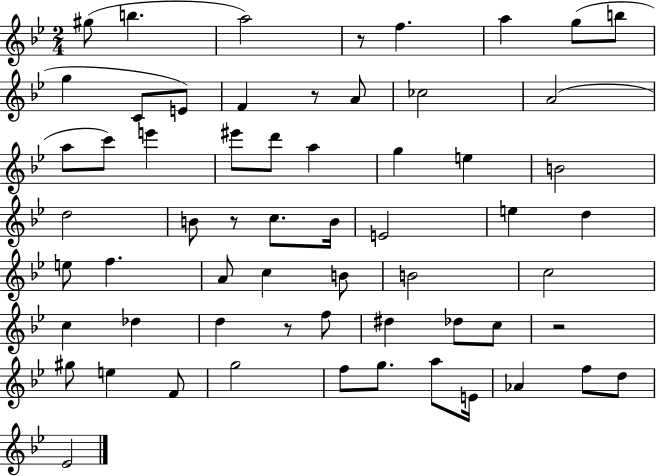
{
  \clef treble
  \numericTimeSignature
  \time 2/4
  \key bes \major
  gis''8( b''4. | a''2) | r8 f''4. | a''4 g''8( b''8 | \break g''4 c'8 e'8) | f'4 r8 a'8 | ces''2 | a'2( | \break a''8 c'''8) e'''4 | eis'''8 d'''8 a''4 | g''4 e''4 | b'2 | \break d''2 | b'8 r8 c''8. b'16 | e'2 | e''4 d''4 | \break e''8 f''4. | a'8 c''4 b'8 | b'2 | c''2 | \break c''4 des''4 | d''4 r8 f''8 | dis''4 des''8 c''8 | r2 | \break gis''8 e''4 f'8 | g''2 | f''8 g''8. a''8 e'16 | aes'4 f''8 d''8 | \break ees'2 | \bar "|."
}